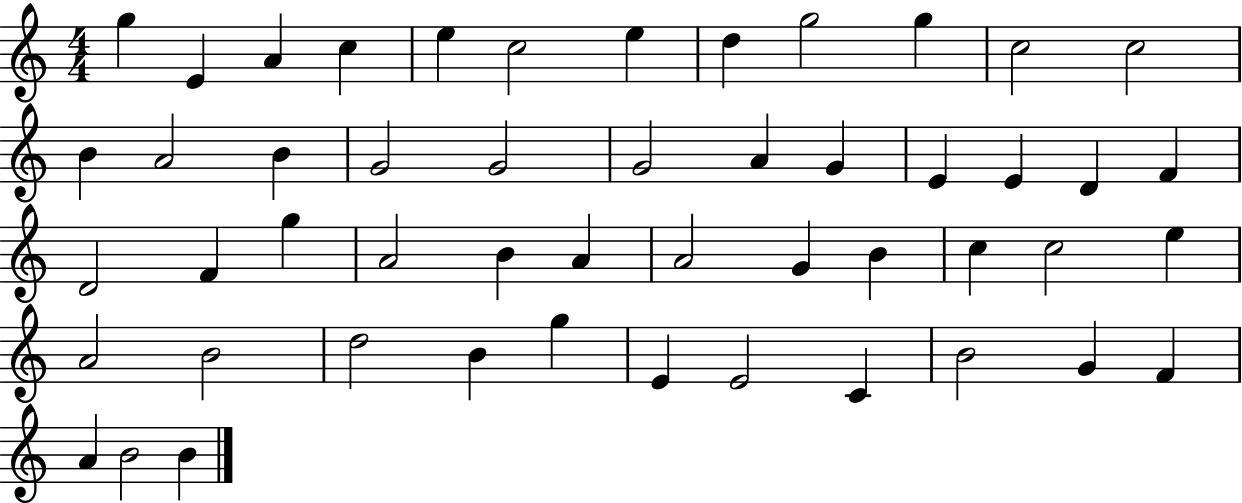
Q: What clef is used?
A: treble